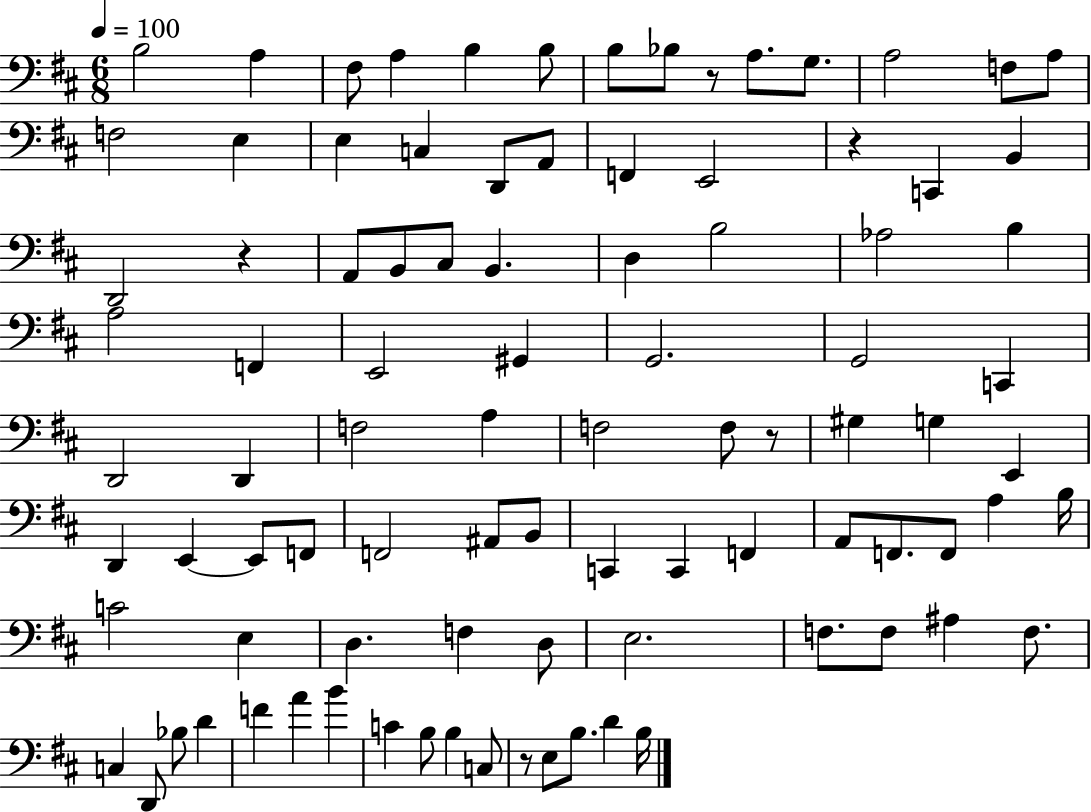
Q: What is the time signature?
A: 6/8